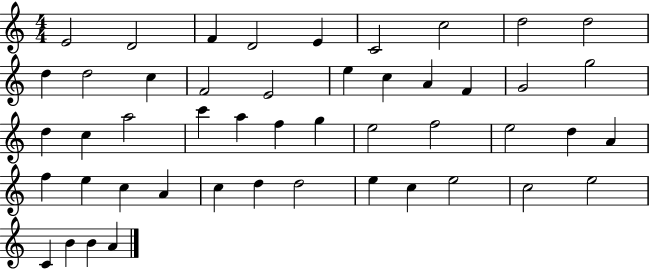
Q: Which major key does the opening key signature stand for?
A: C major